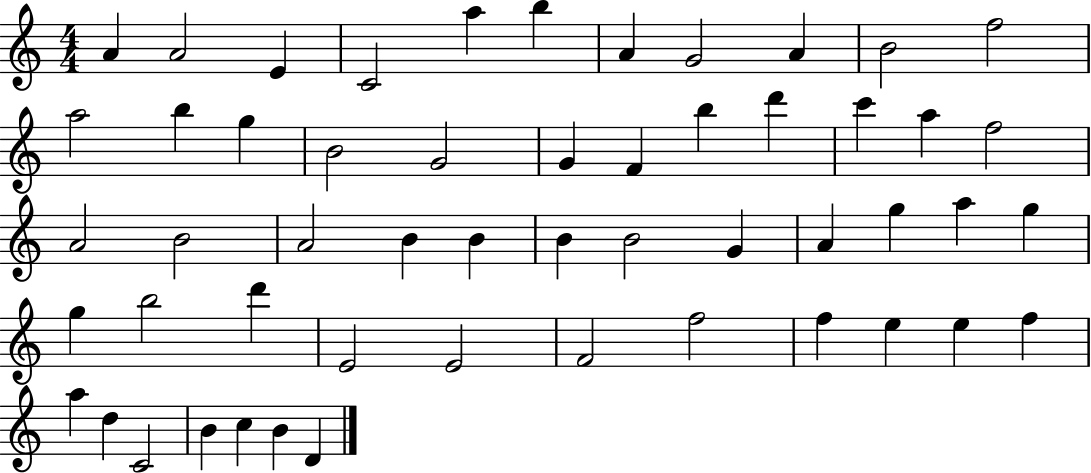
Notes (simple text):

A4/q A4/h E4/q C4/h A5/q B5/q A4/q G4/h A4/q B4/h F5/h A5/h B5/q G5/q B4/h G4/h G4/q F4/q B5/q D6/q C6/q A5/q F5/h A4/h B4/h A4/h B4/q B4/q B4/q B4/h G4/q A4/q G5/q A5/q G5/q G5/q B5/h D6/q E4/h E4/h F4/h F5/h F5/q E5/q E5/q F5/q A5/q D5/q C4/h B4/q C5/q B4/q D4/q